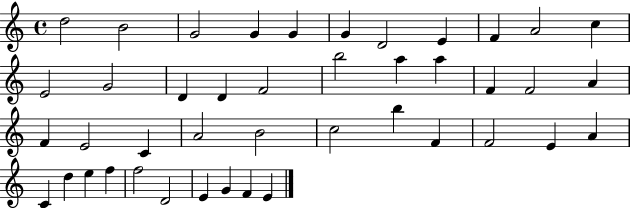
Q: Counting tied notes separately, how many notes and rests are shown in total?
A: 43